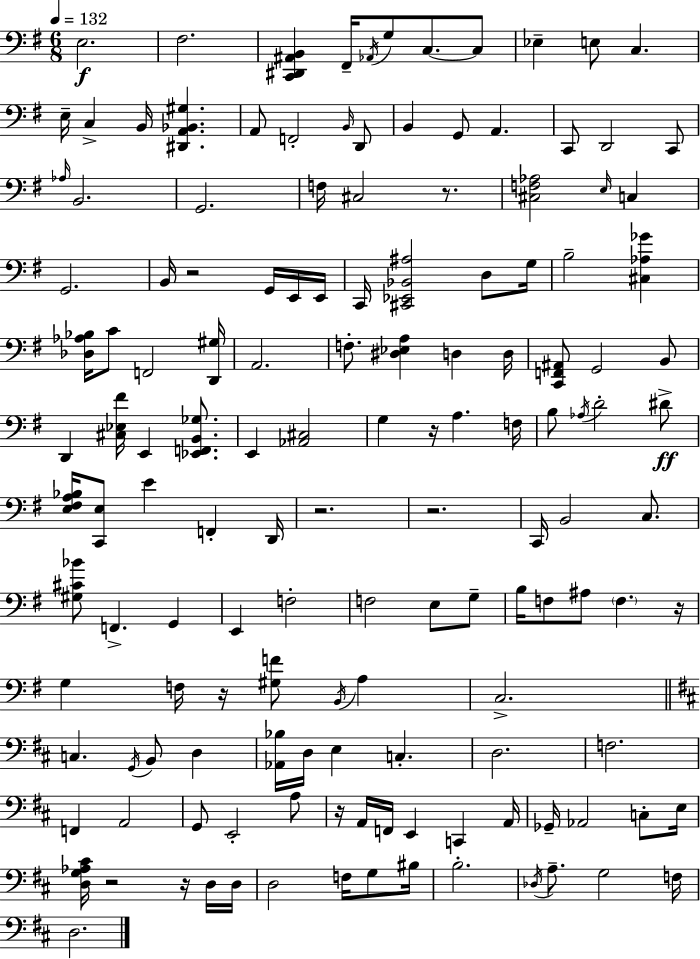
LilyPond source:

{
  \clef bass
  \numericTimeSignature
  \time 6/8
  \key e \minor
  \tempo 4 = 132
  e2.\f | fis2. | <c, dis, ais, b,>4 fis,16-- \acciaccatura { aes,16 } g8 c8.~ c8 | ees4-- e8 c4. | \break e16-- c4-> b,16 <dis, a, bes, gis>4. | a,8 f,2-. \grace { b,16 } d,8 | b,4 g,8 a,4. | c,8 d,2 c,8 | \break \grace { aes16 } b,2. | g,2. | f16 cis2 r8. | <cis f aes>2 \grace { e16 } c4 | \break g,2. | b,16 r2 g,16 e,16 e,16 | c,16 <cis, ees, bes, ais>2 d8 g16 | b2-- <cis aes ges'>4 | \break <des aes bes>16 c'8 f,2 <d, gis>16 | a,2. | f8.-. <dis ees a>4 d4 d16 | <c, f, ais,>8 g,2 b,8 | \break d,4 <cis ees fis'>16 e,4 <ees, f, b, ges>8. | e,4 <aes, cis>2 | g4 r16 a4. f16 | b8 \acciaccatura { aes16 } d'2-. dis'8->\ff | \break <e fis a bes>16 <c, e>8 e'4 f,4-. d,16 | r2. | r2. | c,16 b,2 c8. | \break <gis cis' bes'>8 f,4.-> g,4 | e,4 f2-. | f2 e8 g8-- | b16 f8 ais8 \parenthesize f4. r16 | \break g4 f16 r16 <gis f'>8 \acciaccatura { b,16 } a4 | c2.-> | \bar "||" \break \key d \major c4. \acciaccatura { g,16 } b,8 d4 | <aes, bes>16 d16 e4 c4.-. | d2. | f2. | \break f,4 a,2 | g,8 e,2-. a8 | r16 a,16 f,16 e,4 c,4 a,16 | ges,16-- aes,2 c8-. e16 | \break <d g aes cis'>16 r2 r16 d16 d16 | d2 f16 g8 bis16 | b2.-. | \acciaccatura { des16 } a8.-- g2 f16 | \break d2. | \bar "|."
}